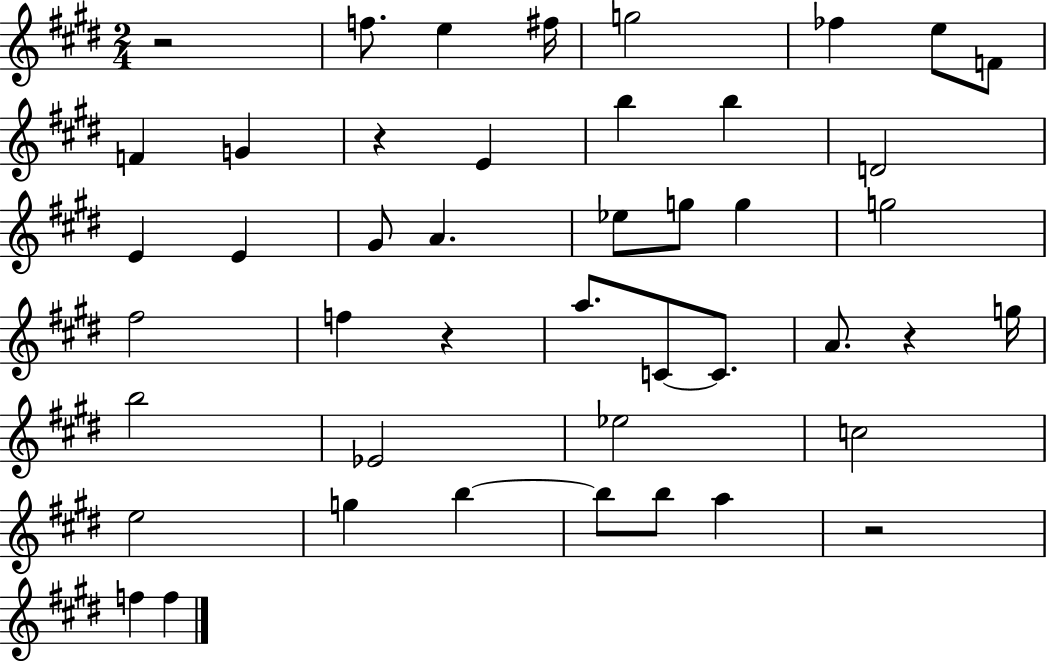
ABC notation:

X:1
T:
M:2/4
L:1/8
K:E
z4 | =f3/2 e2 ^f/2 | =g4 | _f2 e =F |
=F2 =G2 | z2 E2 | b2 b2 | =D4 |
E2 E2 | G A3 | _e =g =g2 | =g4 |
f4 | =f2 z2 | a3/2 =C- =C3/2 | A3/2 z2 =g/2 |
b4 | _E4 | _e4 | =c4 |
e4 | =g2 b2- | b b a2 | z4 |
=f2 =f2 |]